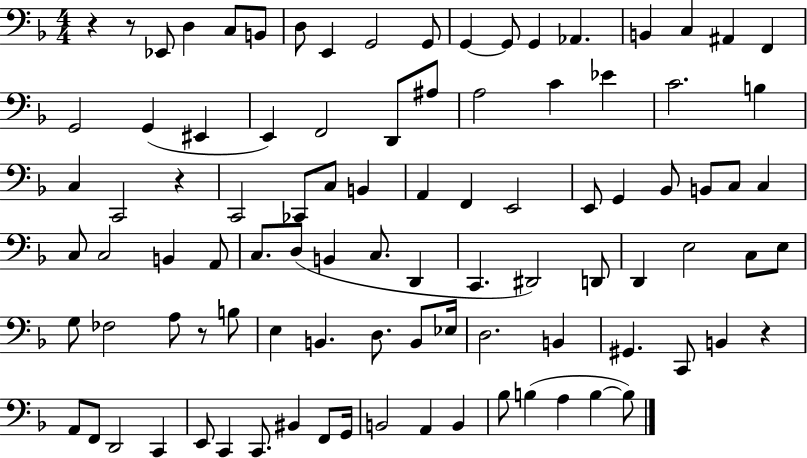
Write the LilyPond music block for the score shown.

{
  \clef bass
  \numericTimeSignature
  \time 4/4
  \key f \major
  r4 r8 ees,8 d4 c8 b,8 | d8 e,4 g,2 g,8 | g,4~ g,8 g,4 aes,4. | b,4 c4 ais,4 f,4 | \break g,2 g,4( eis,4 | e,4) f,2 d,8 ais8 | a2 c'4 ees'4 | c'2. b4 | \break c4 c,2 r4 | c,2 ces,8 c8 b,4 | a,4 f,4 e,2 | e,8 g,4 bes,8 b,8 c8 c4 | \break c8 c2 b,4 a,8 | c8. d8( b,4 c8. d,4 | c,4. dis,2) d,8 | d,4 e2 c8 e8 | \break g8 fes2 a8 r8 b8 | e4 b,4. d8. b,8 ees16 | d2. b,4 | gis,4. c,8 b,4 r4 | \break a,8 f,8 d,2 c,4 | e,8 c,4 c,8. bis,4 f,8 g,16 | b,2 a,4 b,4 | bes8 b4( a4 b4~ b8) | \break \bar "|."
}